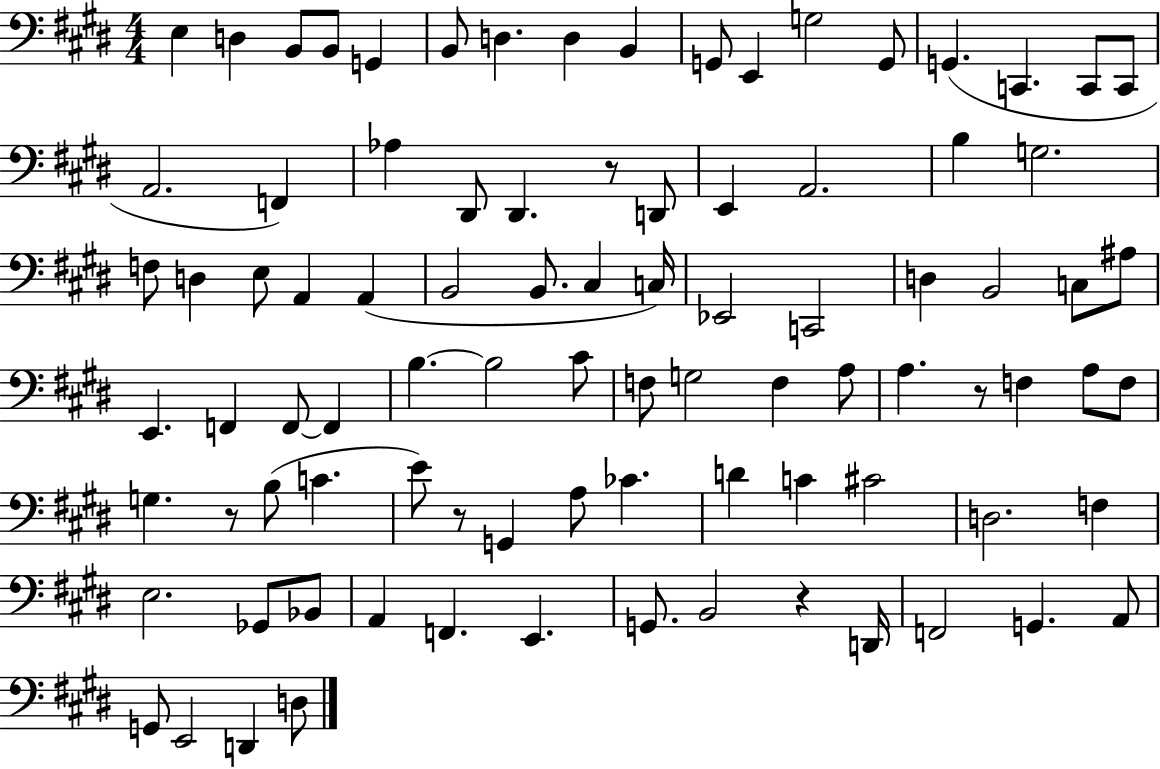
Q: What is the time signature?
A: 4/4